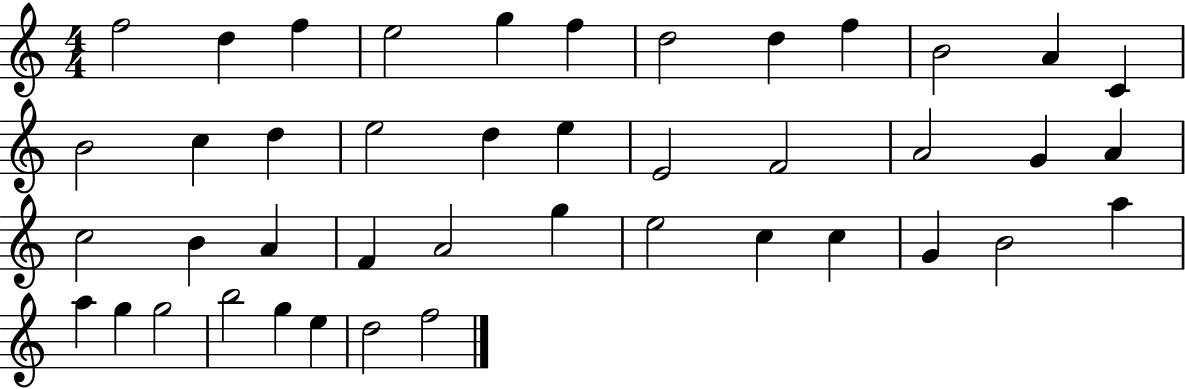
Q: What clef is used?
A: treble